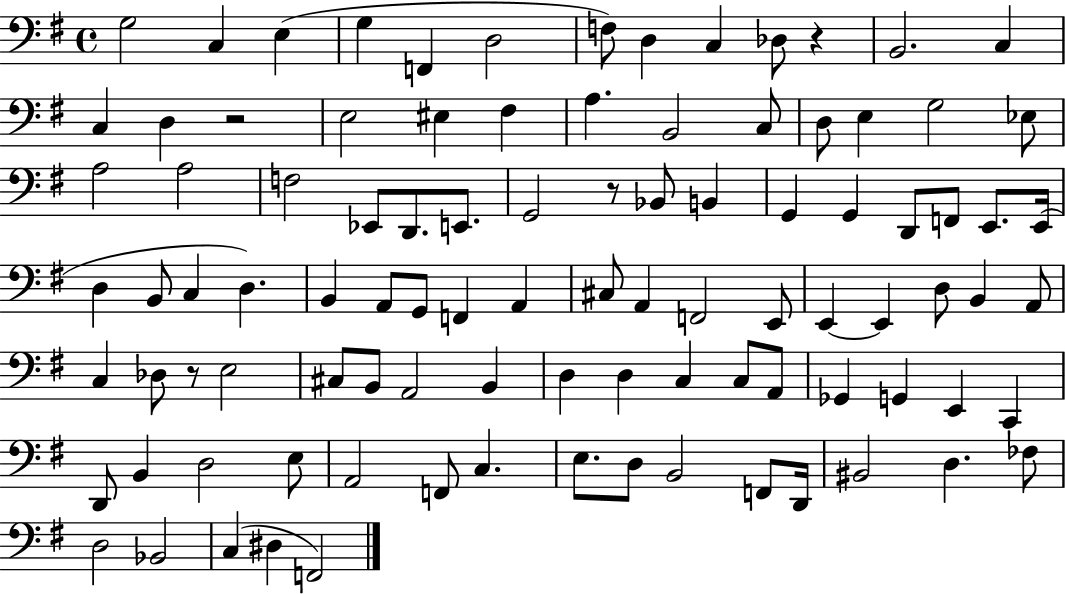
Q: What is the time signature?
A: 4/4